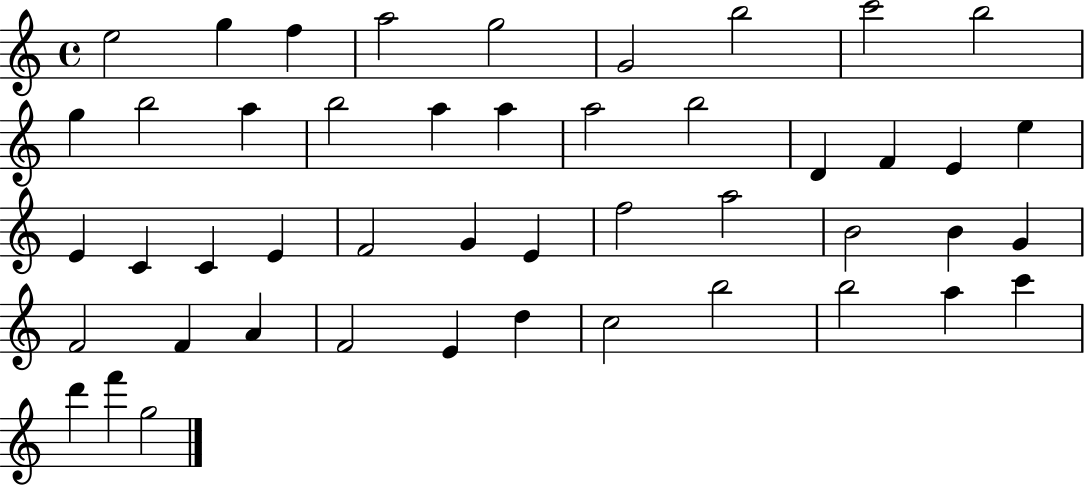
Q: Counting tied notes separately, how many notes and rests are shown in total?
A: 47